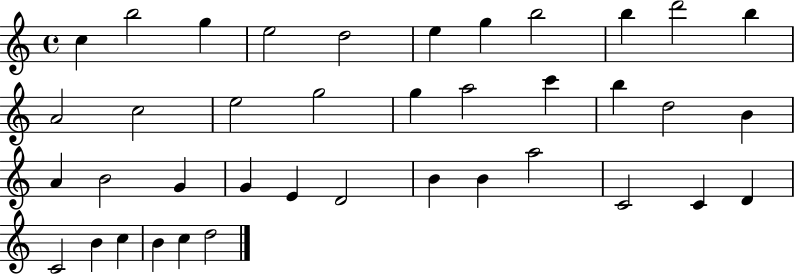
{
  \clef treble
  \time 4/4
  \defaultTimeSignature
  \key c \major
  c''4 b''2 g''4 | e''2 d''2 | e''4 g''4 b''2 | b''4 d'''2 b''4 | \break a'2 c''2 | e''2 g''2 | g''4 a''2 c'''4 | b''4 d''2 b'4 | \break a'4 b'2 g'4 | g'4 e'4 d'2 | b'4 b'4 a''2 | c'2 c'4 d'4 | \break c'2 b'4 c''4 | b'4 c''4 d''2 | \bar "|."
}